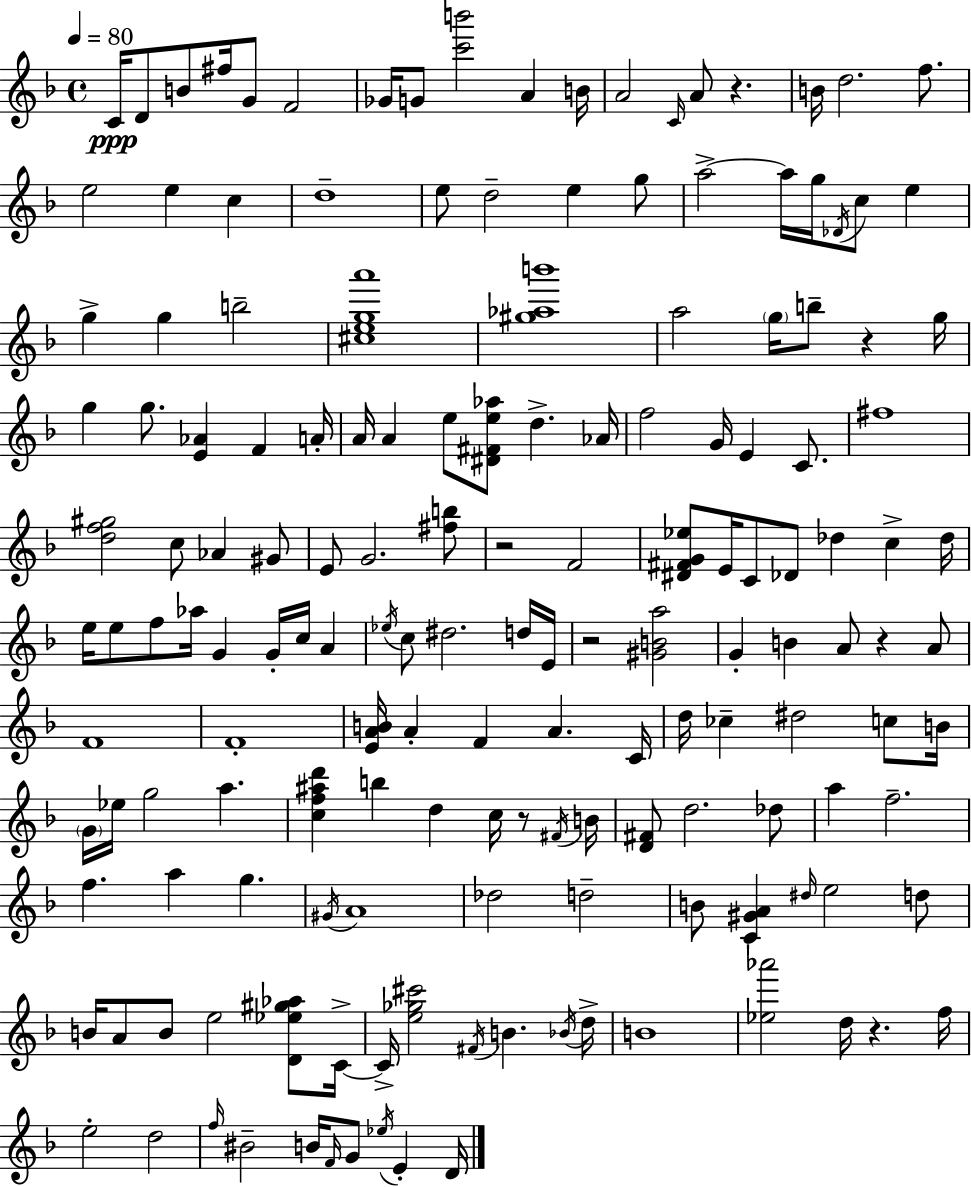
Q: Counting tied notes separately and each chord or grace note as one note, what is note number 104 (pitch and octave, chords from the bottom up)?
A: G5